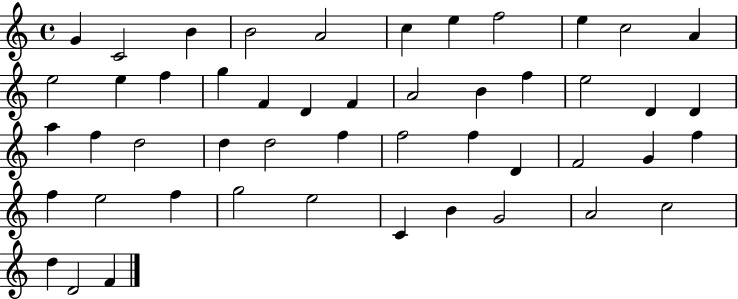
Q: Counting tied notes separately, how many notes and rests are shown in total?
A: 49